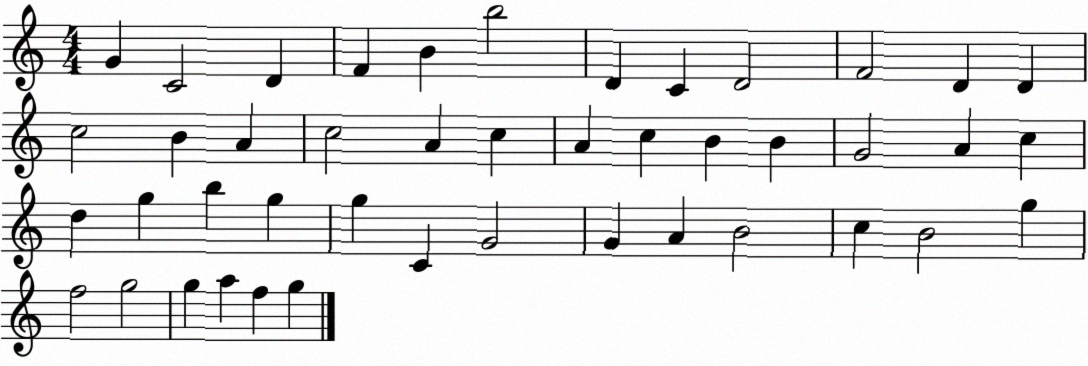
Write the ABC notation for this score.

X:1
T:
M:4/4
L:1/8
K:C
G2 C4 D2 | F2 B2 b4 | D2 C2 D4 | F4 D2 D2 |
c4 B2 A2 | c4 A2 c2 | A2 c2 B2 B2 | G4 A2 c2 |
d2 g2 b2 g2 | g2 C2 G4 | G2 A2 B4 | c2 B4 g2 |
f4 g4 | g2 a2 f2 g2 |]